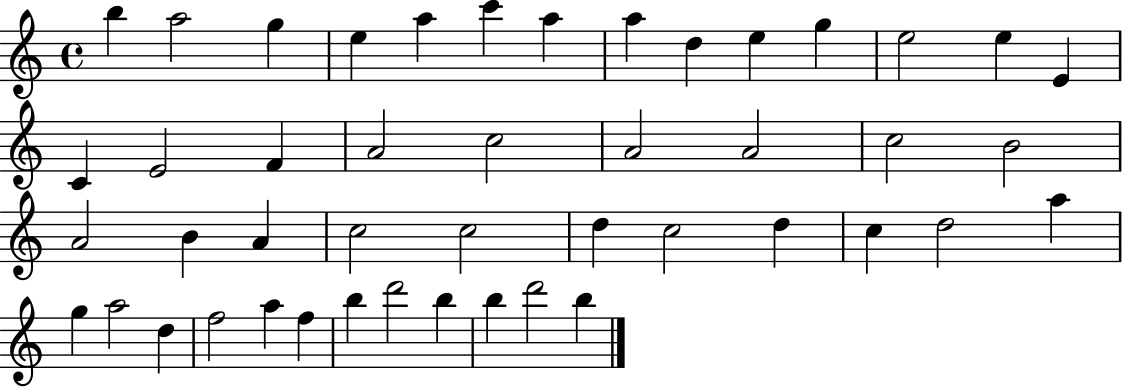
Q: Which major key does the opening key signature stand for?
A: C major